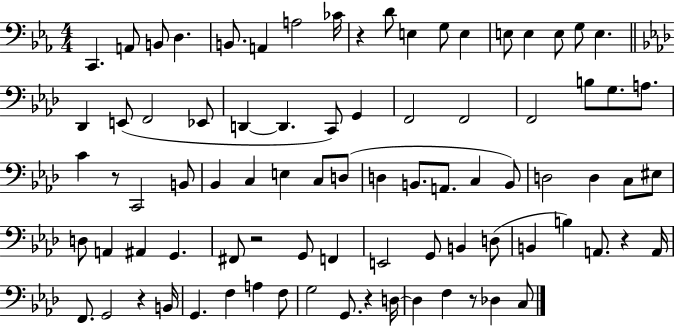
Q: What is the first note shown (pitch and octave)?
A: C2